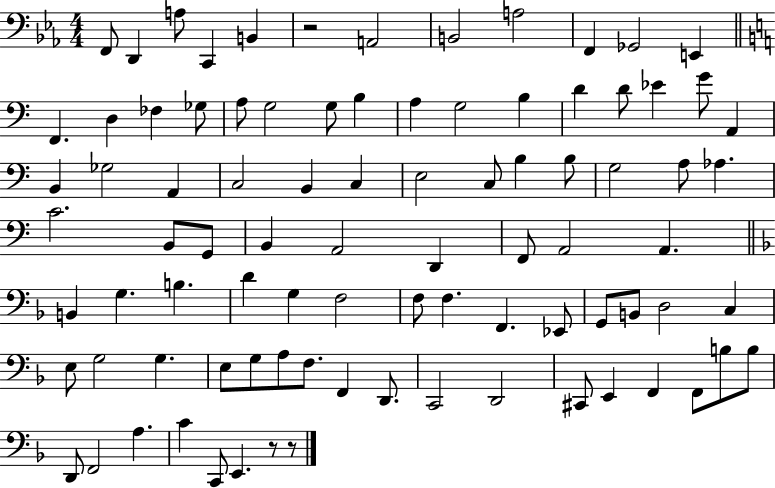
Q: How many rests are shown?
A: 3